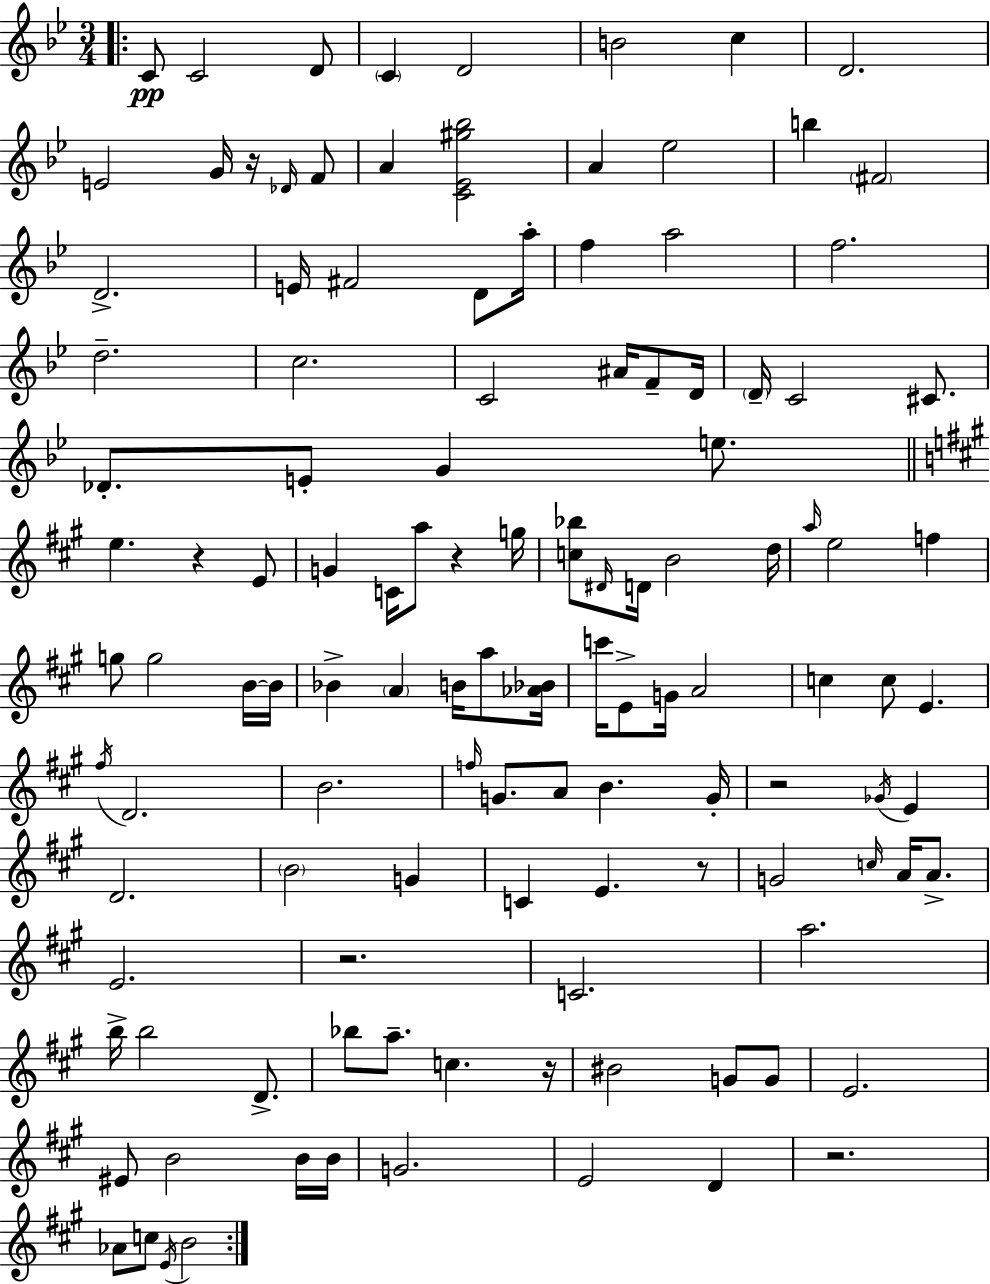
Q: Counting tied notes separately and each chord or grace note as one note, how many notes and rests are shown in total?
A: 120